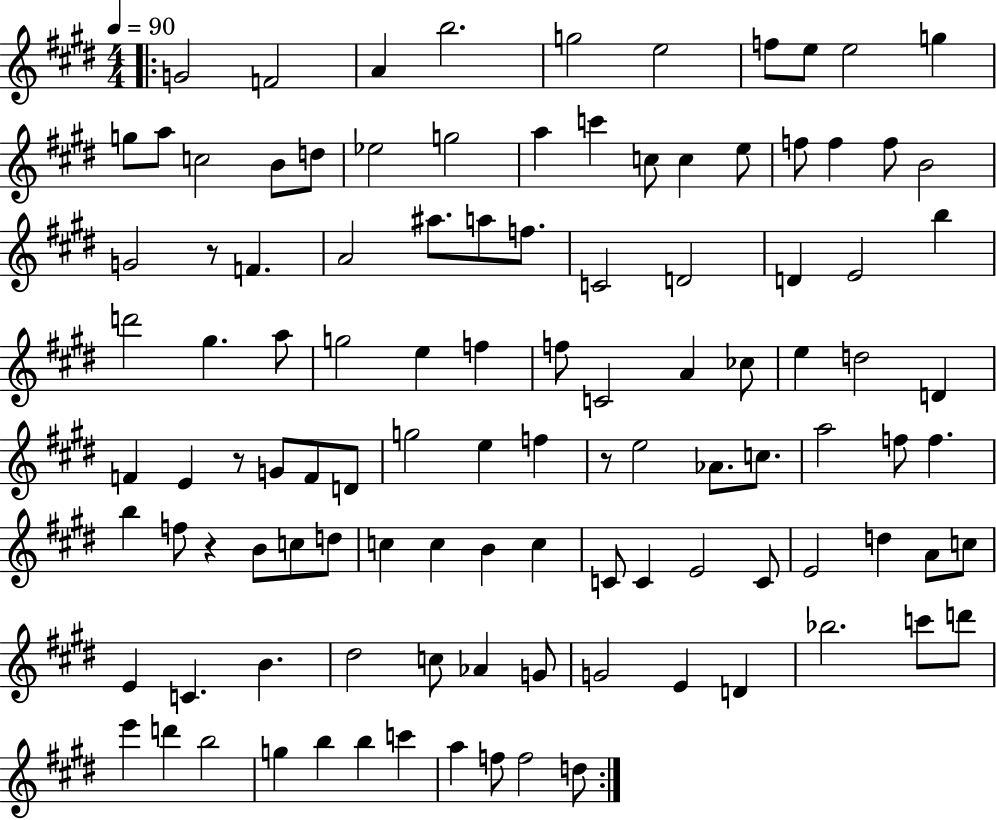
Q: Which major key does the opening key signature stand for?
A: E major